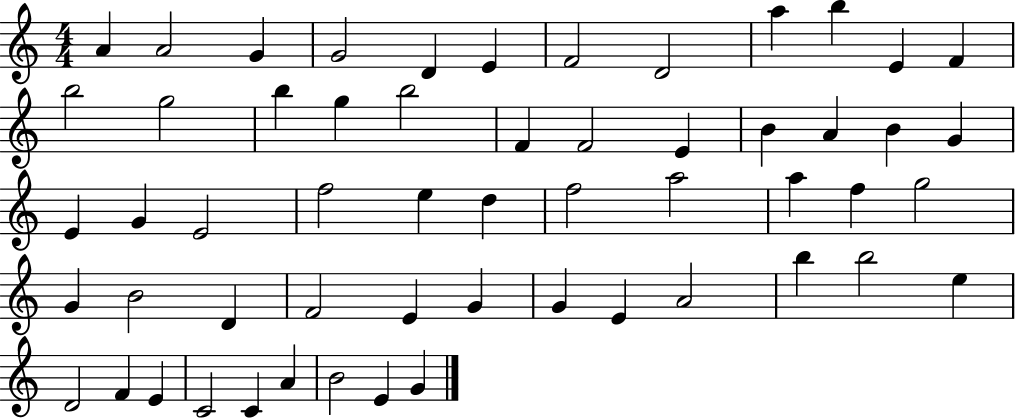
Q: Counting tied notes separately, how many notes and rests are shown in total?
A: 56